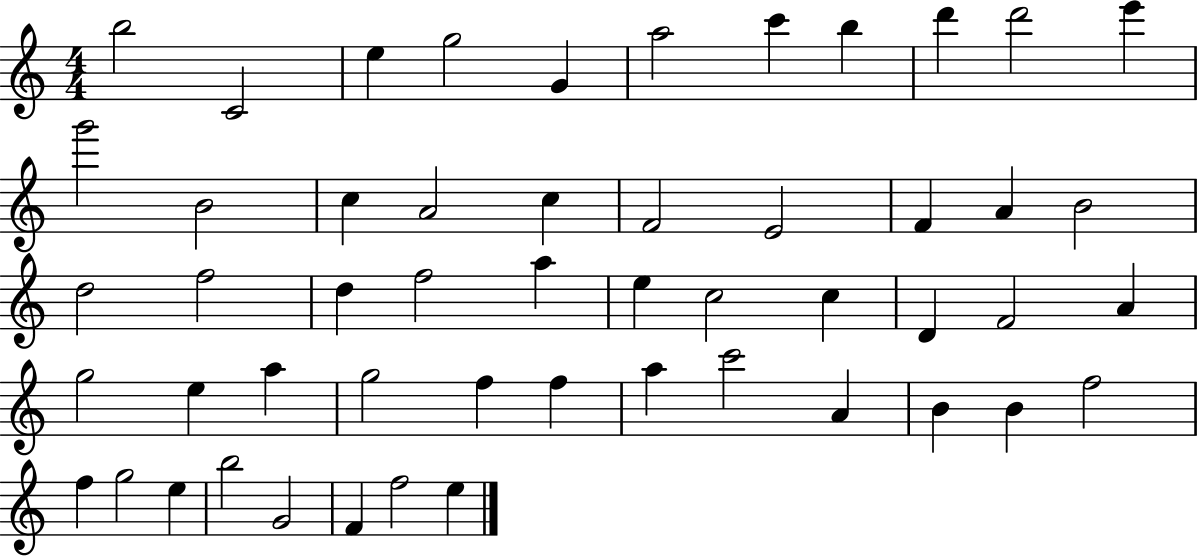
{
  \clef treble
  \numericTimeSignature
  \time 4/4
  \key c \major
  b''2 c'2 | e''4 g''2 g'4 | a''2 c'''4 b''4 | d'''4 d'''2 e'''4 | \break g'''2 b'2 | c''4 a'2 c''4 | f'2 e'2 | f'4 a'4 b'2 | \break d''2 f''2 | d''4 f''2 a''4 | e''4 c''2 c''4 | d'4 f'2 a'4 | \break g''2 e''4 a''4 | g''2 f''4 f''4 | a''4 c'''2 a'4 | b'4 b'4 f''2 | \break f''4 g''2 e''4 | b''2 g'2 | f'4 f''2 e''4 | \bar "|."
}